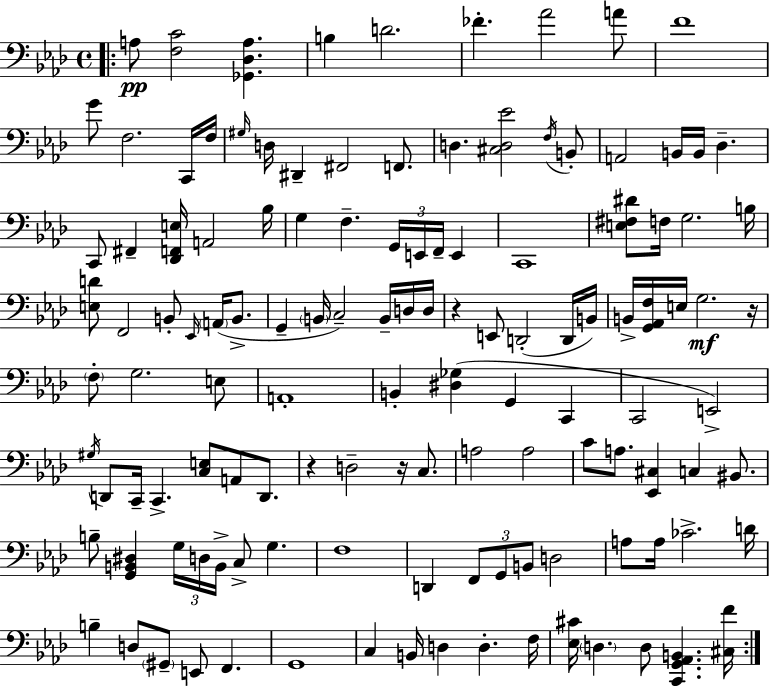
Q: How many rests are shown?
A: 4